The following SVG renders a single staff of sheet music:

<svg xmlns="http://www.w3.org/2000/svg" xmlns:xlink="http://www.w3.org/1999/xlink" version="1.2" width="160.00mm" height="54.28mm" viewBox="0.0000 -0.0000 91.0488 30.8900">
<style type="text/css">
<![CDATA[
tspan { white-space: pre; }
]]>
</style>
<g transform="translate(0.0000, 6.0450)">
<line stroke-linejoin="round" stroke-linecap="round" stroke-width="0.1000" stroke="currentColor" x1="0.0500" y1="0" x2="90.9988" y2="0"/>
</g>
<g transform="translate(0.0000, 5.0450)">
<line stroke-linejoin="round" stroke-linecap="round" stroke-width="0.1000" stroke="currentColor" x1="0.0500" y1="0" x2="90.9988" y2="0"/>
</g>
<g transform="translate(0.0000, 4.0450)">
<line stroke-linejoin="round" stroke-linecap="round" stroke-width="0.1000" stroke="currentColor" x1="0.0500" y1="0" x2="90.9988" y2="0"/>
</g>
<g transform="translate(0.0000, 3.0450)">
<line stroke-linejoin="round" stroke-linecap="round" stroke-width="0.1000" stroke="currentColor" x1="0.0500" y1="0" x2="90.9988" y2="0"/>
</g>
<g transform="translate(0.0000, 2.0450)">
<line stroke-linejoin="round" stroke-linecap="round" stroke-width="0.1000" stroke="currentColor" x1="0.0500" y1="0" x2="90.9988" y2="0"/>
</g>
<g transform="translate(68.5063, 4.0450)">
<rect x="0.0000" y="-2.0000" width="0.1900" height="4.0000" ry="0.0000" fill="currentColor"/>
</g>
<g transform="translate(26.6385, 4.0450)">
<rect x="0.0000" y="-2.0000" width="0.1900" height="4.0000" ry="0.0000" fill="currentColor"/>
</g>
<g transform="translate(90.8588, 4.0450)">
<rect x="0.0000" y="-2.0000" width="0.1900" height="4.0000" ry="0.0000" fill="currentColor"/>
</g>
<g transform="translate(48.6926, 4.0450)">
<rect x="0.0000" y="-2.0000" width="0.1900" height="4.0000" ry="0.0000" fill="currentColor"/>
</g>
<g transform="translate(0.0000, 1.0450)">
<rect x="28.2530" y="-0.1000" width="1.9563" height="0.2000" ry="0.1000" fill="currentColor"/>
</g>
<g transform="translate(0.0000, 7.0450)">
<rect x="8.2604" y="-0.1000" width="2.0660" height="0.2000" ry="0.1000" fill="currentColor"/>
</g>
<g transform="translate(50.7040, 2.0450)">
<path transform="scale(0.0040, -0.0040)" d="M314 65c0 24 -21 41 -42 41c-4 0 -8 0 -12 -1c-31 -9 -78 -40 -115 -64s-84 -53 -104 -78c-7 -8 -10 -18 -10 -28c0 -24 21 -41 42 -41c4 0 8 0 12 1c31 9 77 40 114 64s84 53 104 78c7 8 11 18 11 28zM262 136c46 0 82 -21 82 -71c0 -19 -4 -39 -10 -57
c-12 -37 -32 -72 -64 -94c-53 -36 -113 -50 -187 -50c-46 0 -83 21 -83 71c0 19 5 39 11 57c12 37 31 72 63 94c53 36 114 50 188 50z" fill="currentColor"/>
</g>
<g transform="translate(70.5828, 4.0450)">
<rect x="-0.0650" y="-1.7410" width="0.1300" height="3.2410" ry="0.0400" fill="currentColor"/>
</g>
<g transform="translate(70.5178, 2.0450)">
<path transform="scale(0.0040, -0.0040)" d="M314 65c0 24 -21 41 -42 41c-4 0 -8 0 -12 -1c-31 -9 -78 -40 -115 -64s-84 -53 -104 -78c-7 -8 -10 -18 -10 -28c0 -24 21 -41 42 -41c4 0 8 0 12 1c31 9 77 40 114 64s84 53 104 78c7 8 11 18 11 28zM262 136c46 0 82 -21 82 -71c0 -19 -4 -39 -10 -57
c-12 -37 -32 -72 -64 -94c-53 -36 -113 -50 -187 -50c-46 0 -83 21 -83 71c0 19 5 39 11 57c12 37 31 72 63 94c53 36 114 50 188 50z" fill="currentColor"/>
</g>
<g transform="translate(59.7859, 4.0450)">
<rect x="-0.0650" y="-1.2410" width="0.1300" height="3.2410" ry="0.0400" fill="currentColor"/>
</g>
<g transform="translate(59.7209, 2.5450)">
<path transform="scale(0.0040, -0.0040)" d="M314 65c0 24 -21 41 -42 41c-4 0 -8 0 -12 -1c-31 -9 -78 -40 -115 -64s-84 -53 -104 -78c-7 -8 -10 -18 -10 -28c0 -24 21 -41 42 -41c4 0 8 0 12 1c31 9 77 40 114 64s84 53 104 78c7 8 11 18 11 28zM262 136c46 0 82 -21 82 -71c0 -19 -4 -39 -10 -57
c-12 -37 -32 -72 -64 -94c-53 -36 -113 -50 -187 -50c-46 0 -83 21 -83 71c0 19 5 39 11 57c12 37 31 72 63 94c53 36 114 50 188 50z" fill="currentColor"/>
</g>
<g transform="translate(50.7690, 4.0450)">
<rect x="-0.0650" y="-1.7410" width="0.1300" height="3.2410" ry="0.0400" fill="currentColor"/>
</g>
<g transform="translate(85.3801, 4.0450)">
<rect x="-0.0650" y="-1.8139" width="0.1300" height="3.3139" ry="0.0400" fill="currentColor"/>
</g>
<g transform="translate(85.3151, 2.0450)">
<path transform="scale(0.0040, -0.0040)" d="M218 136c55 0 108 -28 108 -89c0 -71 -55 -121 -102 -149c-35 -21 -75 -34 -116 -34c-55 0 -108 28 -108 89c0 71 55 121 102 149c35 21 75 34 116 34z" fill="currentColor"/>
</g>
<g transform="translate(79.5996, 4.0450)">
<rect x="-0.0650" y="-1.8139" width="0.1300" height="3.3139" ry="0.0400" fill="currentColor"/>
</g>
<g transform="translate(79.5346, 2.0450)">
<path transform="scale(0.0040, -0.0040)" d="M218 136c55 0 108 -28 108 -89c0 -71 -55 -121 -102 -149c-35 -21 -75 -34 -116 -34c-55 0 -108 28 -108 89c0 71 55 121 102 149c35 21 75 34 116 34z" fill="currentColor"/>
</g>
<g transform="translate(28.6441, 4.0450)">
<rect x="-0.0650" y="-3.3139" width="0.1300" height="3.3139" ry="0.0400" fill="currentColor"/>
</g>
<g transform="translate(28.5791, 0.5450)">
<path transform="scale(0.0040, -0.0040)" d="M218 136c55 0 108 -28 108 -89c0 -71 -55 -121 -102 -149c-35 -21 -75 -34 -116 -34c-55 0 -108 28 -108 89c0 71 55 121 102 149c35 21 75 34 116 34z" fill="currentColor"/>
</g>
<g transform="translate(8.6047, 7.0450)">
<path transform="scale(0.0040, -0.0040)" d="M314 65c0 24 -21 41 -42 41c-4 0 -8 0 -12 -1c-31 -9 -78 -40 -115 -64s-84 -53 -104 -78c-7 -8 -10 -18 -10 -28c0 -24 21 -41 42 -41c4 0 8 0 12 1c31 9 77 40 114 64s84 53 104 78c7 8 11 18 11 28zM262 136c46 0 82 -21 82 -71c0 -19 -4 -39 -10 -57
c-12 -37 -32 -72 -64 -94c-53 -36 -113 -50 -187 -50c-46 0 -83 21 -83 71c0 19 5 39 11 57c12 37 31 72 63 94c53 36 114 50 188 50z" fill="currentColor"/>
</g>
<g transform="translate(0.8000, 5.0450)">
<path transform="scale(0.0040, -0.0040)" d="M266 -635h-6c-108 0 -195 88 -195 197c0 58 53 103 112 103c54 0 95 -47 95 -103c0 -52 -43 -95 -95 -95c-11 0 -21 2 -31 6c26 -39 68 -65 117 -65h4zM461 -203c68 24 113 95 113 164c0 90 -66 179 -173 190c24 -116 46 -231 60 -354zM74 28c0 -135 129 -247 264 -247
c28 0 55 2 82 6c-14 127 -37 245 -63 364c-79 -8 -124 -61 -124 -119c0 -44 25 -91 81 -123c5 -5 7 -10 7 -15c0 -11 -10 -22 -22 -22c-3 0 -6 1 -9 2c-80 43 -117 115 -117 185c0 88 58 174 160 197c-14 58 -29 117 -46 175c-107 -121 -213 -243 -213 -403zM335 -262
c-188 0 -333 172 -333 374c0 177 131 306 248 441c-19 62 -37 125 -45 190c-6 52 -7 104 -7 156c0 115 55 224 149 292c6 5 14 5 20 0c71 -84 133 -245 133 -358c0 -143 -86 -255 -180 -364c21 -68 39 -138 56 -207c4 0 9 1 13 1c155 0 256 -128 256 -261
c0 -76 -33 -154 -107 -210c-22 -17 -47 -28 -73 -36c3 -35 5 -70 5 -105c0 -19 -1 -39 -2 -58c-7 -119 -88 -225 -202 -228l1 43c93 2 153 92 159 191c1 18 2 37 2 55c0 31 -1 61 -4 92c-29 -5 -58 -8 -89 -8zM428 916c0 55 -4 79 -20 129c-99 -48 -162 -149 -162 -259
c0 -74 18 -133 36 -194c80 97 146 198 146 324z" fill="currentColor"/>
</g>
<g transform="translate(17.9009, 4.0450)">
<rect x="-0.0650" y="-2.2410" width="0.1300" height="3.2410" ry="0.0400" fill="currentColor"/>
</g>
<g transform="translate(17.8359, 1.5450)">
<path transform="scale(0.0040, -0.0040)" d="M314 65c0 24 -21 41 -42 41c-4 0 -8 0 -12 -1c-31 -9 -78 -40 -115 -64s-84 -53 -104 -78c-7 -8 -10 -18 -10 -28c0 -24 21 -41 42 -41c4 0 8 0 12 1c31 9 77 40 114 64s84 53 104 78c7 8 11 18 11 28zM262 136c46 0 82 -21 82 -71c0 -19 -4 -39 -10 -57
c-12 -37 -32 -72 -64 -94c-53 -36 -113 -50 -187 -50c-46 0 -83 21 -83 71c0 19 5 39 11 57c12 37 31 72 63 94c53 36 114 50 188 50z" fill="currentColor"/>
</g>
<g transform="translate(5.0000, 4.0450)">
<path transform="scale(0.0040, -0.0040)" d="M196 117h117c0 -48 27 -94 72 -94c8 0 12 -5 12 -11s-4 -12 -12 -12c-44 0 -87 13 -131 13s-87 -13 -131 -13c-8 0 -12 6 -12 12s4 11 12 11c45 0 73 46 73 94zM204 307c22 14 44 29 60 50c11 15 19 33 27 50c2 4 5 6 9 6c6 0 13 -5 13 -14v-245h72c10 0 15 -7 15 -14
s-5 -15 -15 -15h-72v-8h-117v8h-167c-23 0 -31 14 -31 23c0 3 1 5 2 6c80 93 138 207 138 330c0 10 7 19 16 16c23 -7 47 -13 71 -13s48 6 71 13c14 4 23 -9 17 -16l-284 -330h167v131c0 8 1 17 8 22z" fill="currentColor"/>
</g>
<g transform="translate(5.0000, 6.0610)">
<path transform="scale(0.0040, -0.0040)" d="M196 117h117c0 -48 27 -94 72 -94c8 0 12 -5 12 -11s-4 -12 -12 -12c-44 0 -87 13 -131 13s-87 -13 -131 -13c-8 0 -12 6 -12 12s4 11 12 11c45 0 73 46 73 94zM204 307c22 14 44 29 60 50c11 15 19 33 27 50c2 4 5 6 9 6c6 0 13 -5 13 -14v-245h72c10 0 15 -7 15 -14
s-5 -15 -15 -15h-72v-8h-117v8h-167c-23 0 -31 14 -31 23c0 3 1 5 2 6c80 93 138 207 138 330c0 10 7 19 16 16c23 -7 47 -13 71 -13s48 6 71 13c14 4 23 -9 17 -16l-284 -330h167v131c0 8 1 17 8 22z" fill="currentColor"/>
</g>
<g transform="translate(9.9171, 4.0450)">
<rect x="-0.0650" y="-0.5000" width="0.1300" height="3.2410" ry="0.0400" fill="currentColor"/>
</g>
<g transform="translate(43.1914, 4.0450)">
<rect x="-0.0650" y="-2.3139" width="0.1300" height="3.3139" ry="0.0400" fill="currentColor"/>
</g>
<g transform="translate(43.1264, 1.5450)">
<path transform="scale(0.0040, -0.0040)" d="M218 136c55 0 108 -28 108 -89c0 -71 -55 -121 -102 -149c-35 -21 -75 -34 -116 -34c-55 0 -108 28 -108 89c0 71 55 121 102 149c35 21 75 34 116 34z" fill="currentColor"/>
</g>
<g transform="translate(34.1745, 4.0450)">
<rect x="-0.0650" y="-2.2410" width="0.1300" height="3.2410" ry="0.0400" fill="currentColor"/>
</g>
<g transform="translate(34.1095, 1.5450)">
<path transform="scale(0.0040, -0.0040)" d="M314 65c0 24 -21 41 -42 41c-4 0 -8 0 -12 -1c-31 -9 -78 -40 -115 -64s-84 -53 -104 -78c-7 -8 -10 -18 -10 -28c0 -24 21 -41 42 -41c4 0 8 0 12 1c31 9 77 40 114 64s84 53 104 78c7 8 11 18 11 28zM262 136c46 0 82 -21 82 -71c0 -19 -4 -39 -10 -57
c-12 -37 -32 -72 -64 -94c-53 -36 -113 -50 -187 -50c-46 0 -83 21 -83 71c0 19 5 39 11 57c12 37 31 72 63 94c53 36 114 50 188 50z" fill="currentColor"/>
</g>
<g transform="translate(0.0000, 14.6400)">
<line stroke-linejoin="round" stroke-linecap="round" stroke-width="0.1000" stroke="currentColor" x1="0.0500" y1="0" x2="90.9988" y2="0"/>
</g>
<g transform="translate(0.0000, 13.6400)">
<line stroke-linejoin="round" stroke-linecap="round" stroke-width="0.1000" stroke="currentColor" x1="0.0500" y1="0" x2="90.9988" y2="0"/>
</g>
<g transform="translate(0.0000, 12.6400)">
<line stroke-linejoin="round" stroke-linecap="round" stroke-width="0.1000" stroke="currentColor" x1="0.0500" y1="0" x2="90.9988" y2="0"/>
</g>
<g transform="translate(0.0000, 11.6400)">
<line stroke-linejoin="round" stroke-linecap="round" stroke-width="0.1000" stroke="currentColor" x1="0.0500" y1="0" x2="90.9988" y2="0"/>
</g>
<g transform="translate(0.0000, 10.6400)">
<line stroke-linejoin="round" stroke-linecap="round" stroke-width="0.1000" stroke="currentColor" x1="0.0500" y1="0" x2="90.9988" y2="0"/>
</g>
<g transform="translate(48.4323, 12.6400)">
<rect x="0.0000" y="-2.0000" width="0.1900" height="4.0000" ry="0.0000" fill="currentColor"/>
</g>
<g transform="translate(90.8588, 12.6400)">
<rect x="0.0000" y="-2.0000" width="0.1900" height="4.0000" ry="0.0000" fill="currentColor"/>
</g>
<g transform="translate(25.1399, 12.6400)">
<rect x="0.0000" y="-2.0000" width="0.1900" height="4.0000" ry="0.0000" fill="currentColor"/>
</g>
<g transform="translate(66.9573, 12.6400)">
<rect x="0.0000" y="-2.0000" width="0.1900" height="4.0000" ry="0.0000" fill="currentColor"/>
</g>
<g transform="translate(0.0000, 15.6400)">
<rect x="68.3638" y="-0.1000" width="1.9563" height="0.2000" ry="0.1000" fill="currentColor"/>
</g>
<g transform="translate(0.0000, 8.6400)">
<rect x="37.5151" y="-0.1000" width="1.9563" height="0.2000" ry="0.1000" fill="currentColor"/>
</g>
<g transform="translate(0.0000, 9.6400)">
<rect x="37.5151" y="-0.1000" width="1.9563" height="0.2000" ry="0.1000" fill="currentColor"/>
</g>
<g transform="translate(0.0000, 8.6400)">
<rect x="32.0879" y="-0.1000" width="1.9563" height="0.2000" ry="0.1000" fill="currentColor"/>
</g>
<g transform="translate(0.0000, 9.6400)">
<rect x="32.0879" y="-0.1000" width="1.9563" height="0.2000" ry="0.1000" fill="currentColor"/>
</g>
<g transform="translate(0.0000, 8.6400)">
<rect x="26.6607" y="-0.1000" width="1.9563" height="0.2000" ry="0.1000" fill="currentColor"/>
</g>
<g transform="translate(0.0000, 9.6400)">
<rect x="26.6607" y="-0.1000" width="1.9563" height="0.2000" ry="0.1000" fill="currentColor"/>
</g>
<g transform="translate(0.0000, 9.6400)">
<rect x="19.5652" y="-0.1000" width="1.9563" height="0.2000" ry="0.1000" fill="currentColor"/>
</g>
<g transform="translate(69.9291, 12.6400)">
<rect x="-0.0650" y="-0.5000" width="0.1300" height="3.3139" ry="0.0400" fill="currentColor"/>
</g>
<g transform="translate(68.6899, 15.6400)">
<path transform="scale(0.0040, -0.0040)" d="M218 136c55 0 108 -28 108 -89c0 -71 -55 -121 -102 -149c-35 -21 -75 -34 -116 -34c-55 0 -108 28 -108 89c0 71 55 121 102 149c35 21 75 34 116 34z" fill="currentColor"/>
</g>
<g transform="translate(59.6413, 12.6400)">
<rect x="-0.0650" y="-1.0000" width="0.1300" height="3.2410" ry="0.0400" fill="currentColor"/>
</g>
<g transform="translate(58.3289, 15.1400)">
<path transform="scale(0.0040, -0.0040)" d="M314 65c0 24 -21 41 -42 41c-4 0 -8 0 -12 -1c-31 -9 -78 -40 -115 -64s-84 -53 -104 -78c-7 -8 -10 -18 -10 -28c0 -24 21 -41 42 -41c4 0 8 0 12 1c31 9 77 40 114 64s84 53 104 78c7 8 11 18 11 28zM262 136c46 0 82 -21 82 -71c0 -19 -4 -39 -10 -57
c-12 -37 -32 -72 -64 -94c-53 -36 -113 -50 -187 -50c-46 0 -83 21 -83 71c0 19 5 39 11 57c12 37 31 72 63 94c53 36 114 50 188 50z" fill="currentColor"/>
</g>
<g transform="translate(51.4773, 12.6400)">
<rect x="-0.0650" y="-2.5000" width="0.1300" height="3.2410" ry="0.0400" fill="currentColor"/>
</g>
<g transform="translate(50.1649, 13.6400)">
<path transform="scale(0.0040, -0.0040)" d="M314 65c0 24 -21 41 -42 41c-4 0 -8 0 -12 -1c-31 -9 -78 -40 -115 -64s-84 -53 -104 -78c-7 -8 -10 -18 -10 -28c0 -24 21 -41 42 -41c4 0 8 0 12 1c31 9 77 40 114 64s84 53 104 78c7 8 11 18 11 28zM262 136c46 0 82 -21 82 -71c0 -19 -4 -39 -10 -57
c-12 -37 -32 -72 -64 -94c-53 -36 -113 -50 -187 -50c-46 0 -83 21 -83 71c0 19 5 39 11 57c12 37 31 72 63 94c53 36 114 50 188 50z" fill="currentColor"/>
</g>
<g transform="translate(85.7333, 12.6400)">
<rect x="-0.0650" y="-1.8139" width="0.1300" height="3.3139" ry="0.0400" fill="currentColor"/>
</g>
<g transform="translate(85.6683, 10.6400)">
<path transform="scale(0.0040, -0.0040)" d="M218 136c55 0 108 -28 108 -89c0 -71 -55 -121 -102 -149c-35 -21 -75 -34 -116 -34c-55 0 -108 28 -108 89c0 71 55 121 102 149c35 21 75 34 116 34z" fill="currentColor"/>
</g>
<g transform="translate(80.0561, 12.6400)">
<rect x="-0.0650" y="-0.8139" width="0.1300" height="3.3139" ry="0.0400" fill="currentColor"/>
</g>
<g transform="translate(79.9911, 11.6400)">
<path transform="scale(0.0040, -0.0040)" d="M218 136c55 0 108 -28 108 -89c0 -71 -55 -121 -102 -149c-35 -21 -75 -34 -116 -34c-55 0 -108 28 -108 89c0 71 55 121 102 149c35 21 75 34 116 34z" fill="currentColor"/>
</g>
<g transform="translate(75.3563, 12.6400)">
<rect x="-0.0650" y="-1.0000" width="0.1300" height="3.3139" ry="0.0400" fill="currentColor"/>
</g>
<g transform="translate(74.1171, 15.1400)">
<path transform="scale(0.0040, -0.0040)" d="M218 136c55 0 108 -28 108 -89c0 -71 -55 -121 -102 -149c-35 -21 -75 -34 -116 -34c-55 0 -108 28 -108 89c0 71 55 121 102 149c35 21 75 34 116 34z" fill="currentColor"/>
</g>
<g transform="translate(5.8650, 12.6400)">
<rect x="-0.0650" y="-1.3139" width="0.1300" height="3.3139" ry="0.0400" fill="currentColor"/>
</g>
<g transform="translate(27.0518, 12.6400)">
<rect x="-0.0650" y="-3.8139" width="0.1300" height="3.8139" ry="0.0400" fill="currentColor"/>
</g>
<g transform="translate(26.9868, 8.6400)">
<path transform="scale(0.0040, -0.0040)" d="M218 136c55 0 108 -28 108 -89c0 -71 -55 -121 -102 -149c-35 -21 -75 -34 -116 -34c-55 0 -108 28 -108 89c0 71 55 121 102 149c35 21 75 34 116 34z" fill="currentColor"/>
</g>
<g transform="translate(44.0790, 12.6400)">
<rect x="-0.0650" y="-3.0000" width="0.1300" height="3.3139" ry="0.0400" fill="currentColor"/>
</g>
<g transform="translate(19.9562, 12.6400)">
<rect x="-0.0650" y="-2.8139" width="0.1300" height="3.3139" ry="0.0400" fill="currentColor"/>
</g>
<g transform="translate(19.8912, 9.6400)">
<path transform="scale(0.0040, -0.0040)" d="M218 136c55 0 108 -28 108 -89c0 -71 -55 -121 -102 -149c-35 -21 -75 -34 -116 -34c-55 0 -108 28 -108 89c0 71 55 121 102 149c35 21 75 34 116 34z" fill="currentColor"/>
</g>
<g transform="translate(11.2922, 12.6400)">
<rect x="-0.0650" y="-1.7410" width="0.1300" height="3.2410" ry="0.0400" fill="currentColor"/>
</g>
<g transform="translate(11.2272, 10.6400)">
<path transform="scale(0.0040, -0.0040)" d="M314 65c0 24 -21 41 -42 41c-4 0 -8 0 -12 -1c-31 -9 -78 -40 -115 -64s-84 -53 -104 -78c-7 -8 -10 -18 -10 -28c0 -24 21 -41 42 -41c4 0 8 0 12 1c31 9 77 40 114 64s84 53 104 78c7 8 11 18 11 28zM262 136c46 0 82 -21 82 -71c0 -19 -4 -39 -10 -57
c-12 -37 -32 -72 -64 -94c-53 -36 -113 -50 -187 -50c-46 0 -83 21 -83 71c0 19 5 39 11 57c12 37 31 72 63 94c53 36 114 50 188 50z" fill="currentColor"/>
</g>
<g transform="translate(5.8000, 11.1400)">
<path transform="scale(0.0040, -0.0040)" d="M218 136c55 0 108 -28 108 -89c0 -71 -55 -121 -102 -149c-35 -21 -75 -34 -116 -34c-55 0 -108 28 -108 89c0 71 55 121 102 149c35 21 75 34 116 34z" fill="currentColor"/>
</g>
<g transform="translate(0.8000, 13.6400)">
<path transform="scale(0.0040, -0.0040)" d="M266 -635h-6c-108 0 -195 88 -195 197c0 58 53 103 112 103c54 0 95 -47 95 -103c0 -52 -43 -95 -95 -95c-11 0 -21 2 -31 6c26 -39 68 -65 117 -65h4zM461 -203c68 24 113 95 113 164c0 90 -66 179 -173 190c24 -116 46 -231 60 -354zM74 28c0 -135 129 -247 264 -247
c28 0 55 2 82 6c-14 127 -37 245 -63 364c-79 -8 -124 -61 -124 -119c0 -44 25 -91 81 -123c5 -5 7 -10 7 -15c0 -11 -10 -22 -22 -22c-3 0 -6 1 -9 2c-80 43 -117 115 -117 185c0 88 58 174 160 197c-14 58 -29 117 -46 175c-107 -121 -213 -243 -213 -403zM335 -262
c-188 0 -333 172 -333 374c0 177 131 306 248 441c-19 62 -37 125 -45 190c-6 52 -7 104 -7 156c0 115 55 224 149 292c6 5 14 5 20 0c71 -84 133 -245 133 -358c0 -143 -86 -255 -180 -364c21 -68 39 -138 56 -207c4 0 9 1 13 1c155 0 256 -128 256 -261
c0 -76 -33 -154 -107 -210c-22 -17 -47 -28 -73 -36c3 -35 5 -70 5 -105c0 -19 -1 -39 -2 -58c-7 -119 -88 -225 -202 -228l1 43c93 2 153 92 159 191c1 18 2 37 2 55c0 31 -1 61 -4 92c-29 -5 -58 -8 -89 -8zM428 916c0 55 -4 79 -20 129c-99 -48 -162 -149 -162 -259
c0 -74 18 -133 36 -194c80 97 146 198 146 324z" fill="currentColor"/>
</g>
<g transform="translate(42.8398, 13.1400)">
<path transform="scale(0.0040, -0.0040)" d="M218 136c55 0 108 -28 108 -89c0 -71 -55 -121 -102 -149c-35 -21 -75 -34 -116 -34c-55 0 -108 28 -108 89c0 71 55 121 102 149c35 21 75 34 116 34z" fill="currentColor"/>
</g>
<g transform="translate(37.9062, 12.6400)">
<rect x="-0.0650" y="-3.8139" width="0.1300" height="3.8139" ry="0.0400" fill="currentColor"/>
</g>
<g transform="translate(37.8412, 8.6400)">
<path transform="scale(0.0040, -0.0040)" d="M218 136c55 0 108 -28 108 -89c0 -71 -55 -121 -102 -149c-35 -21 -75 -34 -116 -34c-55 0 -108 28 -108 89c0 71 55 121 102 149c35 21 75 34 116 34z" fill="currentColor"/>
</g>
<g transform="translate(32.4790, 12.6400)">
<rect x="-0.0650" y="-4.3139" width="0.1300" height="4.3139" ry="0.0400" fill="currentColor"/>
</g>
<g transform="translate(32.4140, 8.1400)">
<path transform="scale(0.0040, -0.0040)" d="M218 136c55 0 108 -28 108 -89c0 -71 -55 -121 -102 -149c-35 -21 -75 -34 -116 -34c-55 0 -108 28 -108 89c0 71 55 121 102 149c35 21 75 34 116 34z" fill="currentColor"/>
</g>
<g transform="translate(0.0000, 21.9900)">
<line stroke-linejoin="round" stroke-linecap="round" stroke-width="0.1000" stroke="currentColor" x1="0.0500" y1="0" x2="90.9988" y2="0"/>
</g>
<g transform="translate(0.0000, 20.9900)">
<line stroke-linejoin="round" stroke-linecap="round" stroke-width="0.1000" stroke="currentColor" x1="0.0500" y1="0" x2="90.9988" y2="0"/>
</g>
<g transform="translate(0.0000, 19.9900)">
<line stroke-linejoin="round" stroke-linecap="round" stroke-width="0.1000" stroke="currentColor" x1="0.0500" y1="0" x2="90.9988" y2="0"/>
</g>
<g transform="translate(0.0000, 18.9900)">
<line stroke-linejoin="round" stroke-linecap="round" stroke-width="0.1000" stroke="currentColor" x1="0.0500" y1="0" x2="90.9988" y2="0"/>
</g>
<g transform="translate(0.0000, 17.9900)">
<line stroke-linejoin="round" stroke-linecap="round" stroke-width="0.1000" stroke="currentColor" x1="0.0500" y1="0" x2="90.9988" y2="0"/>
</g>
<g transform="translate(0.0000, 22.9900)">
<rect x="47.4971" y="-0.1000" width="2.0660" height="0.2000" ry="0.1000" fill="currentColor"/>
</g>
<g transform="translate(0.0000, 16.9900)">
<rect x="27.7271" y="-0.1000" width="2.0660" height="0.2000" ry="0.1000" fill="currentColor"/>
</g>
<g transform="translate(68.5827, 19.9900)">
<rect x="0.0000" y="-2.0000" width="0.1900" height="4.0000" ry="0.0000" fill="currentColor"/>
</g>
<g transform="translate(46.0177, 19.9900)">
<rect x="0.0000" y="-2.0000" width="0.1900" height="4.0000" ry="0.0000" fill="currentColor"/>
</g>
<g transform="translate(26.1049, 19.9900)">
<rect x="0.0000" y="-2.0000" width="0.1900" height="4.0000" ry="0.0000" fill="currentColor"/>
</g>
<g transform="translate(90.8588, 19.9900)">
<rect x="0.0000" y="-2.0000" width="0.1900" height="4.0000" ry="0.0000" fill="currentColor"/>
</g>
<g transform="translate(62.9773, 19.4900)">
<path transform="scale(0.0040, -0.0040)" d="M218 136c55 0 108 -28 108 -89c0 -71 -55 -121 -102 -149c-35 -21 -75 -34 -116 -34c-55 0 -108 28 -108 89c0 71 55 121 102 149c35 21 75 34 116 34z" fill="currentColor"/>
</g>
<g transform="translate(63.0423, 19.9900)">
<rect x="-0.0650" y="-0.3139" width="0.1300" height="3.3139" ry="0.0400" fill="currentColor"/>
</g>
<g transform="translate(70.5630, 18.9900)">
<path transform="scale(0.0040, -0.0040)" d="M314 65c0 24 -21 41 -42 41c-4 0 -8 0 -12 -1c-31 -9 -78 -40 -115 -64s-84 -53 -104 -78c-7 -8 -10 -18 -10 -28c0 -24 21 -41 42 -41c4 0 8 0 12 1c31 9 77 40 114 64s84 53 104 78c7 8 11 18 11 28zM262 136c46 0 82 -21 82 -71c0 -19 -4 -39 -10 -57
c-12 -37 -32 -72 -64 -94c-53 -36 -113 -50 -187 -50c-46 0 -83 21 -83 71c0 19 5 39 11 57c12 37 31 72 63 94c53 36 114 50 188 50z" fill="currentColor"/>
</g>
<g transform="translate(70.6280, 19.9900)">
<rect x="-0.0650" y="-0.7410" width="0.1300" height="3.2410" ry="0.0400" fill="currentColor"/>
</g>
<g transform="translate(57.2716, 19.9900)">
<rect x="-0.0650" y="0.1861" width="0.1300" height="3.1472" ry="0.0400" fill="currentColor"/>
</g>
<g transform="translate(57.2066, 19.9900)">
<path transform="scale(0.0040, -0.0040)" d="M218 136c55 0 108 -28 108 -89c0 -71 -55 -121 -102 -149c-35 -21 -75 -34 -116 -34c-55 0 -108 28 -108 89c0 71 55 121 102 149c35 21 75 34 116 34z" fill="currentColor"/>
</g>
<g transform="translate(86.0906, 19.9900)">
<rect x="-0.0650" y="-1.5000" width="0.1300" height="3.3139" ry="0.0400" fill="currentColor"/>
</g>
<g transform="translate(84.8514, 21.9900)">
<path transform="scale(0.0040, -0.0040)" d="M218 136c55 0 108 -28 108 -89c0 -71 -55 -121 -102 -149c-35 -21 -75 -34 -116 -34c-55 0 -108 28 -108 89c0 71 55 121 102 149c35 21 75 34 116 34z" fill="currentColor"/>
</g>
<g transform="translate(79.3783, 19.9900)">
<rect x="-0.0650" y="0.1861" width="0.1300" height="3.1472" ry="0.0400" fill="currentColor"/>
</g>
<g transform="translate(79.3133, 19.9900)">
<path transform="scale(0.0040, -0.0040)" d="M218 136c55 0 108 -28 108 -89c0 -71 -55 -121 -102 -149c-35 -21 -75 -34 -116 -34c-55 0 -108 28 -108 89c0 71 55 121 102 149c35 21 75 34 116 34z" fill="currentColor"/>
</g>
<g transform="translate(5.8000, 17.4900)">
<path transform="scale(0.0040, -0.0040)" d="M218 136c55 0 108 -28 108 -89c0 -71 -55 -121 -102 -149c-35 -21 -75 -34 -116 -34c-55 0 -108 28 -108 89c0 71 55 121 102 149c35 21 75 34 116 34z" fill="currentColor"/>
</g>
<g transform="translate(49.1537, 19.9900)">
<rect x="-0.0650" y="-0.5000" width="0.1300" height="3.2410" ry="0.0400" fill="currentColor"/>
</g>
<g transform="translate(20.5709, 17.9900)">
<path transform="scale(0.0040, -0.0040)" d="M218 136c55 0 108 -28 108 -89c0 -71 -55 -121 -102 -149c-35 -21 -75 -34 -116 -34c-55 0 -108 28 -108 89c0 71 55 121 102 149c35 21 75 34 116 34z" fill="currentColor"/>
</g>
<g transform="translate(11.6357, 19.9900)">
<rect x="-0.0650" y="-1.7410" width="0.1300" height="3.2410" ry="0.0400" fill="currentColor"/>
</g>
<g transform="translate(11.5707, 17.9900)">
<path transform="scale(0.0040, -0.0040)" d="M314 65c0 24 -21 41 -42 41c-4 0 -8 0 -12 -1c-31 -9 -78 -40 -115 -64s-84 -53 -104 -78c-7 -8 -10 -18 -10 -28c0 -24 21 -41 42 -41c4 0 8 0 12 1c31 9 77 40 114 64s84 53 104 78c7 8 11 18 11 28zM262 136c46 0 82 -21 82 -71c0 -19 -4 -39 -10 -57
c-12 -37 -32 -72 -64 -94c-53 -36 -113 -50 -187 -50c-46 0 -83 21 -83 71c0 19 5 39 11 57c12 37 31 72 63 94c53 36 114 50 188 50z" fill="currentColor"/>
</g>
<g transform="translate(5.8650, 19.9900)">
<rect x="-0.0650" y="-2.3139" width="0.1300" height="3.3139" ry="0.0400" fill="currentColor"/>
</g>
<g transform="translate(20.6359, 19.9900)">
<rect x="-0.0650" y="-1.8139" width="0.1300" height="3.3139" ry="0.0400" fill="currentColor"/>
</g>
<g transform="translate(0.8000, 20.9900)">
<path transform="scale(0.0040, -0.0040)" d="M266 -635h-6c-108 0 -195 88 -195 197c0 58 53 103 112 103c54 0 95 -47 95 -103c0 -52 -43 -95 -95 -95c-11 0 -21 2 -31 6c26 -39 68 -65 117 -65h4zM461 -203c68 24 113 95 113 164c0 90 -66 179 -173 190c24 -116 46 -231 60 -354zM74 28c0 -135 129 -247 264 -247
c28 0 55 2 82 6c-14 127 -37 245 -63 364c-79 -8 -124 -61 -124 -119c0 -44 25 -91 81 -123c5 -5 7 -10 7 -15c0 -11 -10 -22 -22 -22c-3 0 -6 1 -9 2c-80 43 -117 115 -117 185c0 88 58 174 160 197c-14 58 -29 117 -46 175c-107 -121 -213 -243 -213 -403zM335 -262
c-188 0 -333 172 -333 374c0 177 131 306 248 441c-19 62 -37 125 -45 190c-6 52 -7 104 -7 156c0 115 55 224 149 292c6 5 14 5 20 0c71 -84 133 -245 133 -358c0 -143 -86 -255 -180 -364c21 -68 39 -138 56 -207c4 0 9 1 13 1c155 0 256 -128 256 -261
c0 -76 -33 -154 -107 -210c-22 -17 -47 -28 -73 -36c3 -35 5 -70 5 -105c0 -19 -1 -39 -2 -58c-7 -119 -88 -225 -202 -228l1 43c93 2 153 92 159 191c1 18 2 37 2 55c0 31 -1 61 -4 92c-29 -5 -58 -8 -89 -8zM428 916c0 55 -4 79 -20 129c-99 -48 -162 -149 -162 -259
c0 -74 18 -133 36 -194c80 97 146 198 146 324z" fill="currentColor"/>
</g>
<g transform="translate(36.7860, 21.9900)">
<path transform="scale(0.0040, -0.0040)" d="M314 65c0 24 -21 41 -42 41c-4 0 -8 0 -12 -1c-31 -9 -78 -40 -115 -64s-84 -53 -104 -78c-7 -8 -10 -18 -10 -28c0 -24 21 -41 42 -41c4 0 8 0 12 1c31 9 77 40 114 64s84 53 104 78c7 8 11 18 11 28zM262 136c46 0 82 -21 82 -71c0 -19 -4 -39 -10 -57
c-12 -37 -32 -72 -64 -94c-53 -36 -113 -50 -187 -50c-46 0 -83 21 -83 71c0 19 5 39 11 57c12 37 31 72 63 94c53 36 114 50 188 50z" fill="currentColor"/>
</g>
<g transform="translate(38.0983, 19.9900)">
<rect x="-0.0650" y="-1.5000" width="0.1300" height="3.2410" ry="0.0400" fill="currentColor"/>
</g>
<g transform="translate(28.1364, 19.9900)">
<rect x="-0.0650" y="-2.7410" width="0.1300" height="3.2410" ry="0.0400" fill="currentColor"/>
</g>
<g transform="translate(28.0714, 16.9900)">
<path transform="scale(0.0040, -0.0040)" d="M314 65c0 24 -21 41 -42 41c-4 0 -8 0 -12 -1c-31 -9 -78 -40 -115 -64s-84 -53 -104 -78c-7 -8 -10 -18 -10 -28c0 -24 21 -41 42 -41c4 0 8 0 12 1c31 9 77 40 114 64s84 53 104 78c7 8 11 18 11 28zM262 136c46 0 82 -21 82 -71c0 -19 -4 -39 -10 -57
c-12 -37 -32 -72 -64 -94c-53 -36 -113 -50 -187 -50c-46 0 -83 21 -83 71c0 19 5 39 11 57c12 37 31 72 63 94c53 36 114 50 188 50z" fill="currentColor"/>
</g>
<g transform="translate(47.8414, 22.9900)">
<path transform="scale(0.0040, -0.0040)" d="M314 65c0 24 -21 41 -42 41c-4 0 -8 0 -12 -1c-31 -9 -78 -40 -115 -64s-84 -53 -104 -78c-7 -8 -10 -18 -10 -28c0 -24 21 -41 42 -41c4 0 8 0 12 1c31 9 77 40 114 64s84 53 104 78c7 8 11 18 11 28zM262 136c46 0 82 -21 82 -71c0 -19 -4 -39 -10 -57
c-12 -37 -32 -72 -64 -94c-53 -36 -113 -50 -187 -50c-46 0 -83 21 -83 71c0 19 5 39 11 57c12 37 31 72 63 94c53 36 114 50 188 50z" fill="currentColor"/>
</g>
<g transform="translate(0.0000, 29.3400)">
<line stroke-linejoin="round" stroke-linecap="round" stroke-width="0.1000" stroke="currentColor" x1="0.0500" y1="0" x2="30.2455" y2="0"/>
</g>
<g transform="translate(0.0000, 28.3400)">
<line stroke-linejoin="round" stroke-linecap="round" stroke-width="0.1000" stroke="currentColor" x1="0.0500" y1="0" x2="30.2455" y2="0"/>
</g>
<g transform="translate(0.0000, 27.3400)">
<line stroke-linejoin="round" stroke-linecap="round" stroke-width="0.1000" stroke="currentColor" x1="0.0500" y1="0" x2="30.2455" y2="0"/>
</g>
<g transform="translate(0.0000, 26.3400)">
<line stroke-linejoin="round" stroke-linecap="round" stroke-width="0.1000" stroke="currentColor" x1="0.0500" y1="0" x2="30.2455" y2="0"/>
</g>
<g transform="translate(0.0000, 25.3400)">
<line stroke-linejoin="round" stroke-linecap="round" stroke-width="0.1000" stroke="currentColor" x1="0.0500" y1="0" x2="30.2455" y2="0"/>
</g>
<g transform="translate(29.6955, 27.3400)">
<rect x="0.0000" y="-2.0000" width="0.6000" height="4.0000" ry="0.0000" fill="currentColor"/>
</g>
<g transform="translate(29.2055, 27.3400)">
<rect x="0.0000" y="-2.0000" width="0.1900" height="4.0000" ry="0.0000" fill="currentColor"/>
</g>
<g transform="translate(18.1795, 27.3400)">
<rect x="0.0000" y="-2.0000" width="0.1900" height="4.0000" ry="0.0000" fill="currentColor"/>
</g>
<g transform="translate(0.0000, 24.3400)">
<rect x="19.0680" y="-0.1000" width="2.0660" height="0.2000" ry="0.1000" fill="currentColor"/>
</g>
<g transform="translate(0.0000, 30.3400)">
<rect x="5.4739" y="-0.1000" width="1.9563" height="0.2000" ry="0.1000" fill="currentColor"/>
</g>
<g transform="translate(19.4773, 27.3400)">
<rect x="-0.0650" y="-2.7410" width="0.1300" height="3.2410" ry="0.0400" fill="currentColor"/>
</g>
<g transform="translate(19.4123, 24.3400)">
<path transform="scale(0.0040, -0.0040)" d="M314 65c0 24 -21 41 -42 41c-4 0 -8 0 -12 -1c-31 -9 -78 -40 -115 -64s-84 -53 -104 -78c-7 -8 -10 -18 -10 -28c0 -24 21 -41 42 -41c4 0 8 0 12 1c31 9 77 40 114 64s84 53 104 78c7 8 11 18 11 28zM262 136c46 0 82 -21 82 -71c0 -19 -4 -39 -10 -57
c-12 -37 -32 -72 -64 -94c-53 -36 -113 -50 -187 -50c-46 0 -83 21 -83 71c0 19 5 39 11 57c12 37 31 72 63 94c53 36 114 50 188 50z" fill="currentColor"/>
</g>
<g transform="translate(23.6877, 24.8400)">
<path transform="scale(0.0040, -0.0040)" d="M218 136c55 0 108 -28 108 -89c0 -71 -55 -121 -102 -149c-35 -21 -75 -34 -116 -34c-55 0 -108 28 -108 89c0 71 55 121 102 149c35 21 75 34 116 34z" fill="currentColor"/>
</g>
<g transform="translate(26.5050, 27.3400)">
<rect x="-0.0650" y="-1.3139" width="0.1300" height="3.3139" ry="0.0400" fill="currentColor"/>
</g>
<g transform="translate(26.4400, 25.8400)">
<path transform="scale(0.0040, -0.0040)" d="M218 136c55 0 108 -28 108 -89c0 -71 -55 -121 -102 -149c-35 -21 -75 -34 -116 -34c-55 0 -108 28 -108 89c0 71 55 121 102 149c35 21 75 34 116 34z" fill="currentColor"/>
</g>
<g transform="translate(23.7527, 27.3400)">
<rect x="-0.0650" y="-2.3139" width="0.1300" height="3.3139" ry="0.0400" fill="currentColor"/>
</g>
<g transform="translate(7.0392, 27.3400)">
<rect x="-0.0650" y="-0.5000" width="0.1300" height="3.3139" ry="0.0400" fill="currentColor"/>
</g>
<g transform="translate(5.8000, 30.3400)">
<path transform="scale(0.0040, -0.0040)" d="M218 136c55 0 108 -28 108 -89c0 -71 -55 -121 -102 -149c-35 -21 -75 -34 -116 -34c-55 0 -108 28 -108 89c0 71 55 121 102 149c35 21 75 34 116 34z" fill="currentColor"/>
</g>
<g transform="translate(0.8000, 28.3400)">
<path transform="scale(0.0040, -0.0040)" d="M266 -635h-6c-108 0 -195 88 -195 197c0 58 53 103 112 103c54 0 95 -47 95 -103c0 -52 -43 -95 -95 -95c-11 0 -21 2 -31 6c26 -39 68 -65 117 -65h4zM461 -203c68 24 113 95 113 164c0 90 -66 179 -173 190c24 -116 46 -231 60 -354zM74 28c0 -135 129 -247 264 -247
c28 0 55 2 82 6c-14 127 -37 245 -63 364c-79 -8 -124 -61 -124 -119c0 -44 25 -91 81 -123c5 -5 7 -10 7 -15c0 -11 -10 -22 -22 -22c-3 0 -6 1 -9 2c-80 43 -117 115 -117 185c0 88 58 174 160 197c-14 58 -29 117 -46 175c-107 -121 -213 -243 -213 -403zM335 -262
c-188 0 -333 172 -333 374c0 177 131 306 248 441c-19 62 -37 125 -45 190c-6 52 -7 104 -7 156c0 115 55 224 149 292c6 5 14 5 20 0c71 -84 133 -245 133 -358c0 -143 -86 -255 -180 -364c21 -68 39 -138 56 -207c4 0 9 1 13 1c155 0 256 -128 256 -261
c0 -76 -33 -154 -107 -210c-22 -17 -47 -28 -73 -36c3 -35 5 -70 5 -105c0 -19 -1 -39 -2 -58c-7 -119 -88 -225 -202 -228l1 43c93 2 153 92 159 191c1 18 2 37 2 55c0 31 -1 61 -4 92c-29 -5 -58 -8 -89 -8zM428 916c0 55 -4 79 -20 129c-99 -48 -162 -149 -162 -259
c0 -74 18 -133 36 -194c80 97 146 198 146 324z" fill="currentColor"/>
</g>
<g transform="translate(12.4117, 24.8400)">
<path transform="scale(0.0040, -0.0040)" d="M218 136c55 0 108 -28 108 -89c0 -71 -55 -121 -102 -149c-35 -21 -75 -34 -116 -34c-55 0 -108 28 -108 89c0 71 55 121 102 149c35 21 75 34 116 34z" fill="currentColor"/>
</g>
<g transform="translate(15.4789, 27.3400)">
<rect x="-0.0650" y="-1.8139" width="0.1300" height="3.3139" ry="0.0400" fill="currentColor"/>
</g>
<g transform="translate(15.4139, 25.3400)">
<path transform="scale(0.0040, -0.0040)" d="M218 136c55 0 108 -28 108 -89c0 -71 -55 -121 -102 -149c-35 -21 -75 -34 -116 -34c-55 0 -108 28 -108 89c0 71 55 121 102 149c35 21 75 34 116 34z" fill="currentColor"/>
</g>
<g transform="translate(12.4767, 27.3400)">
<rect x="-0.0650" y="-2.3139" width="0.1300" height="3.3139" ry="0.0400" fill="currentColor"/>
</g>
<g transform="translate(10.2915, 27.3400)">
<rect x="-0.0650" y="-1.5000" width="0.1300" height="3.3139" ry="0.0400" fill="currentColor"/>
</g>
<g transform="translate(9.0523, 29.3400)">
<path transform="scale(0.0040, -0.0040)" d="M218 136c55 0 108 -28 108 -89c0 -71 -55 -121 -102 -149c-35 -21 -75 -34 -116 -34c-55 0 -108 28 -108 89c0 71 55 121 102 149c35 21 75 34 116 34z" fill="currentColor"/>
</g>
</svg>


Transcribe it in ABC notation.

X:1
T:
M:4/4
L:1/8
K:C
C4 g4 | b2 g4 g2 | f4 e4 | f4 f2 f2 |
e2 f4 a2 | c'2 d'2 c'2 A2 | G4 D4 | C2 D2 d2 f2 |
g2 f4 f2 | a4 E4 | C4 B2 c2 | d4 B2 E2 |
C2 E2 g2 f2 | a4 g2 e2 |]